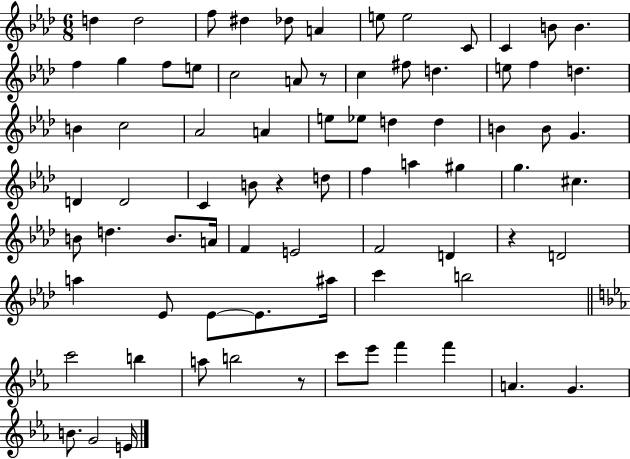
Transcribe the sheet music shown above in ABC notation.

X:1
T:
M:6/8
L:1/8
K:Ab
=d2 =d4 | f ^d2 _d =A2 | =e =e4 C | C2 =B =B3 |
f2 g2 f =e | c4 =A z | c2 ^f =d3 | =e f2 =d3 |
=B2 c4 | A4 =A2 | =e _e =d2 =d2 | =B2 =B G3 |
=D2 =D4 | C2 =B z2 =d | f2 =a2 ^g2 | g3 ^c3 |
=B =d3 =B3/2 =A/2 | F2 =E4 | F4 =D2 | z2 =D4 |
=a2 E E- E3/2 ^a/2 | c'2 =b4 ||
K:Eb
c'4 =b2 | =a =b4 z | c' e' f'2 f'2 | =A3 G3 |
=B3/2 G4 =E/2 |]